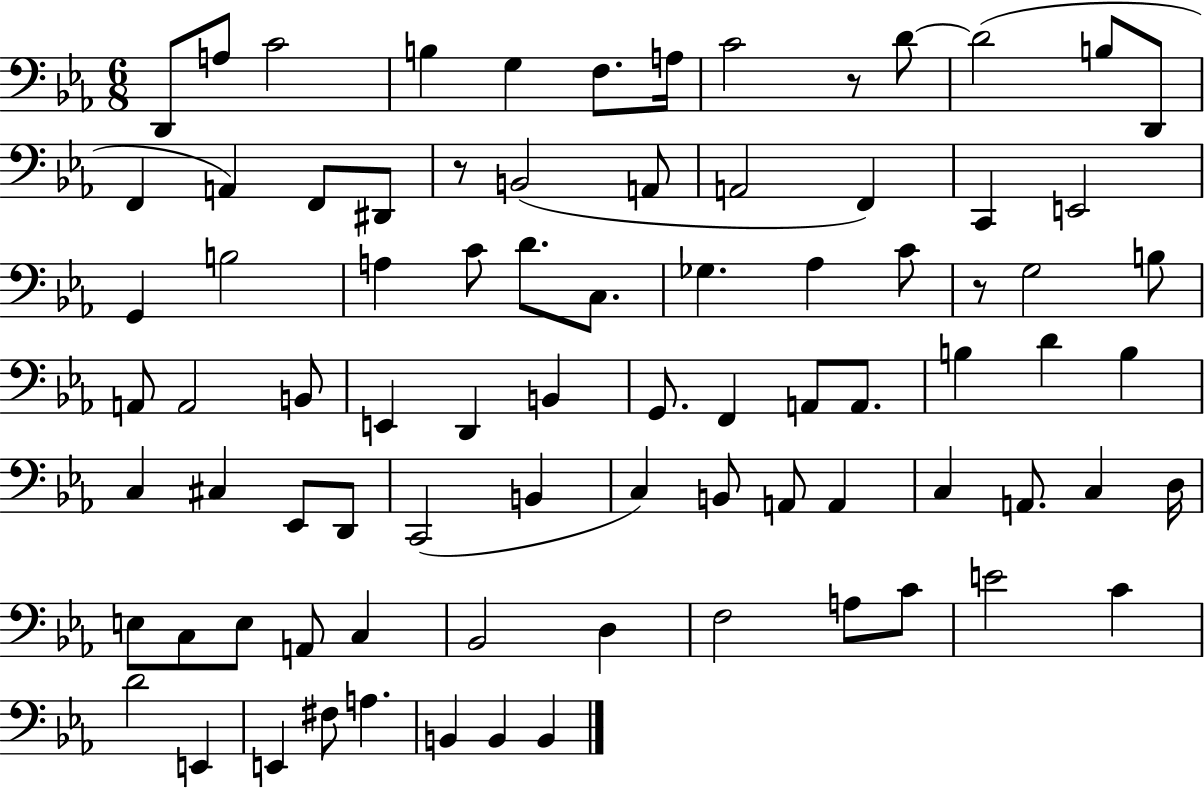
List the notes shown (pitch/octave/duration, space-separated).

D2/e A3/e C4/h B3/q G3/q F3/e. A3/s C4/h R/e D4/e D4/h B3/e D2/e F2/q A2/q F2/e D#2/e R/e B2/h A2/e A2/h F2/q C2/q E2/h G2/q B3/h A3/q C4/e D4/e. C3/e. Gb3/q. Ab3/q C4/e R/e G3/h B3/e A2/e A2/h B2/e E2/q D2/q B2/q G2/e. F2/q A2/e A2/e. B3/q D4/q B3/q C3/q C#3/q Eb2/e D2/e C2/h B2/q C3/q B2/e A2/e A2/q C3/q A2/e. C3/q D3/s E3/e C3/e E3/e A2/e C3/q Bb2/h D3/q F3/h A3/e C4/e E4/h C4/q D4/h E2/q E2/q F#3/e A3/q. B2/q B2/q B2/q